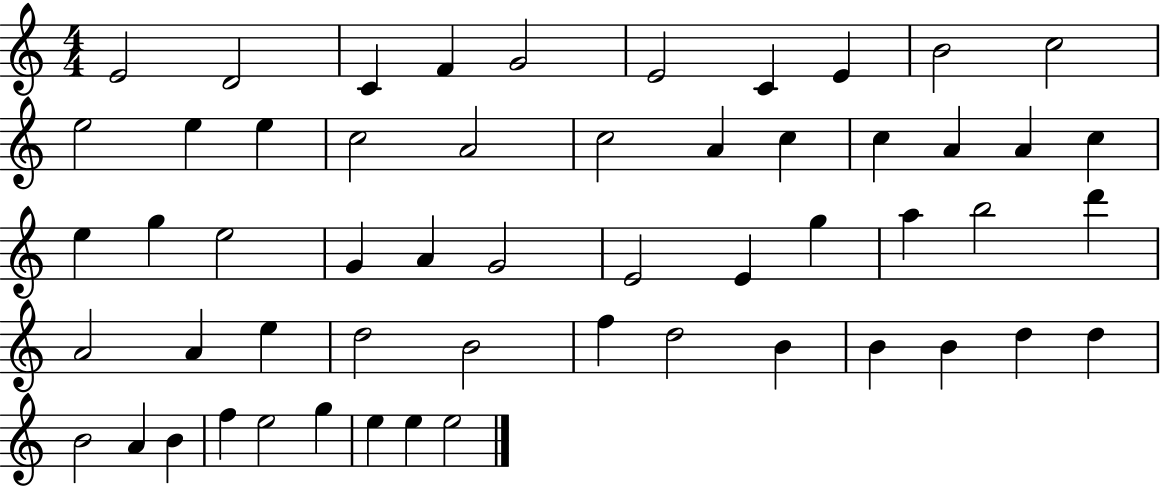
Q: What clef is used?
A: treble